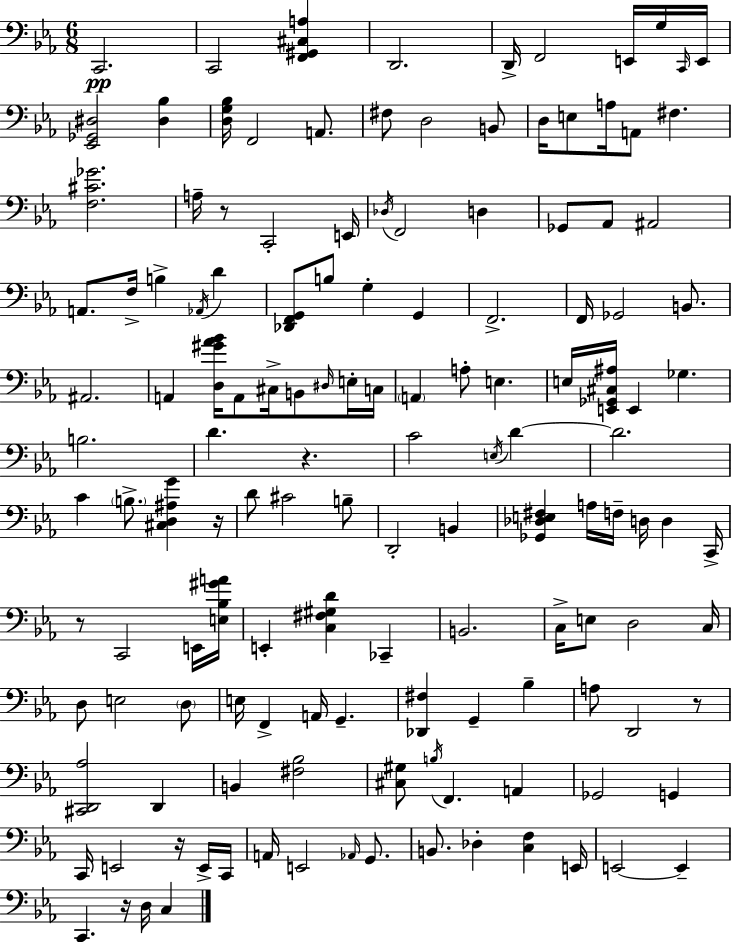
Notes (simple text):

C2/h. C2/h [F2,G#2,C#3,A3]/q D2/h. D2/s F2/h E2/s G3/s {C2/s} E2/s [Eb2,Gb2,D#3]/h [D#3,Bb3]/q [D3,G3,Bb3]/s F2/h A2/e. F#3/e D3/h B2/e D3/s E3/e A3/s A2/e F#3/q. [F3,C#4,Gb4]/h. A3/s R/e C2/h E2/s {Db3/s} F2/h D3/q Gb2/e Ab2/e A#2/h A2/e. F3/s B3/q {Ab2/s} D4/q [Db2,F2,G2]/e B3/e G3/q G2/q F2/h. F2/s Gb2/h B2/e. A#2/h. A2/q [D3,G#4,Ab4,Bb4]/s A2/e C#3/s B2/e {D#3/s} E3/s C3/s A2/q A3/e E3/q. E3/s [E2,Gb2,C#3,A#3]/s E2/q Gb3/q. B3/h. D4/q. R/q. C4/h {E3/s} D4/q D4/h. C4/q B3/e. [C#3,D3,A#3,G4]/q R/s D4/e C#4/h B3/e D2/h B2/q [Gb2,Db3,E3,F#3]/q A3/s F3/s D3/s D3/q C2/s R/e C2/h E2/s [E3,Bb3,G#4,A4]/s E2/q [C3,F#3,G#3,D4]/q Cb2/q B2/h. C3/s E3/e D3/h C3/s D3/e E3/h D3/e E3/s F2/q A2/s G2/q. [Db2,F#3]/q G2/q Bb3/q A3/e D2/h R/e [C#2,D2,Ab3]/h D2/q B2/q [F#3,Bb3]/h [C#3,G#3]/e {B3/s} F2/q. A2/q Gb2/h G2/q C2/s E2/h R/s E2/s C2/s A2/s E2/h {Ab2/s} G2/e. B2/e. Db3/q [C3,F3]/q E2/s E2/h E2/q C2/q. R/s D3/s C3/q